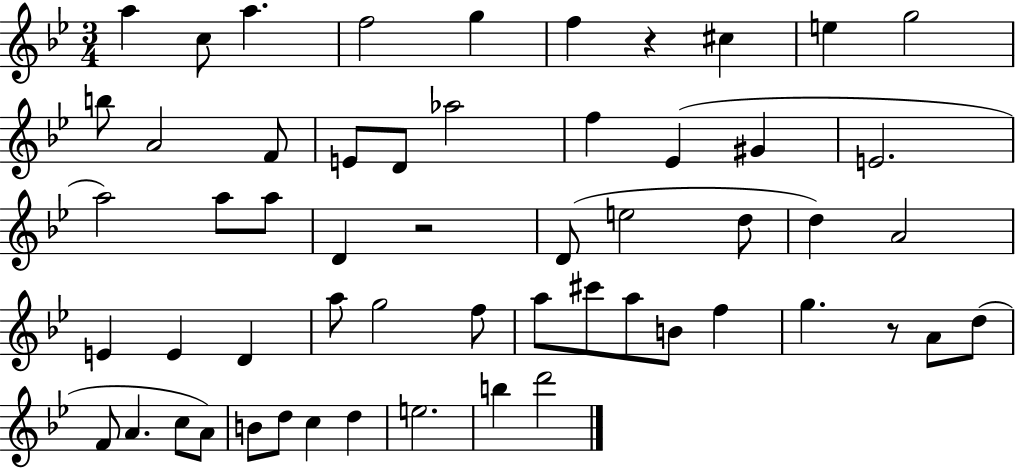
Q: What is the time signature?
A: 3/4